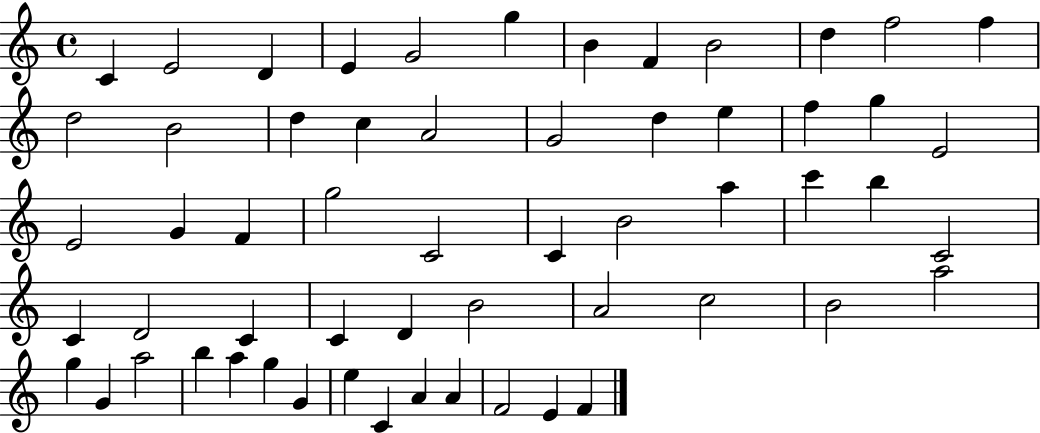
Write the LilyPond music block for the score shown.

{
  \clef treble
  \time 4/4
  \defaultTimeSignature
  \key c \major
  c'4 e'2 d'4 | e'4 g'2 g''4 | b'4 f'4 b'2 | d''4 f''2 f''4 | \break d''2 b'2 | d''4 c''4 a'2 | g'2 d''4 e''4 | f''4 g''4 e'2 | \break e'2 g'4 f'4 | g''2 c'2 | c'4 b'2 a''4 | c'''4 b''4 c'2 | \break c'4 d'2 c'4 | c'4 d'4 b'2 | a'2 c''2 | b'2 a''2 | \break g''4 g'4 a''2 | b''4 a''4 g''4 g'4 | e''4 c'4 a'4 a'4 | f'2 e'4 f'4 | \break \bar "|."
}